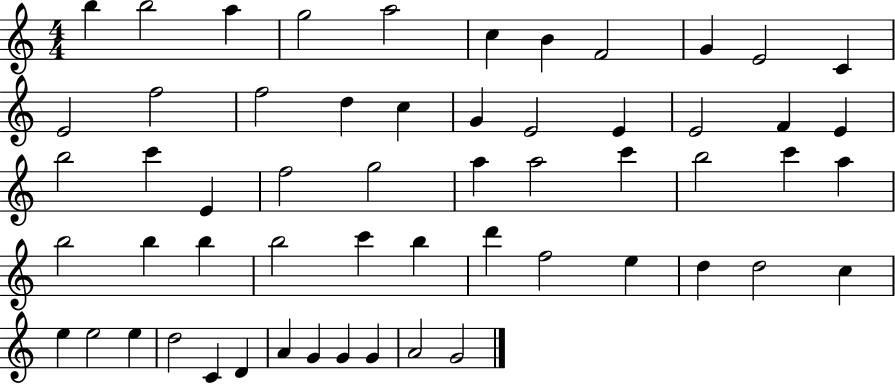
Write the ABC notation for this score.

X:1
T:
M:4/4
L:1/8
K:C
b2 b4 a2 | g4 a4 | c2 B2 F4 | G2 E4 C2 |
E4 f4 | f4 d2 c2 | G2 E4 E2 | E4 F2 E2 |
b4 c'2 E2 | f4 g4 | a2 a4 c'2 | b4 c'2 a2 |
b4 b2 b2 | b4 c'2 b2 | d'2 f4 e2 | d2 d4 c2 |
e2 e4 e2 | d4 C2 D2 | A2 G2 G2 G2 | A4 G4 |]